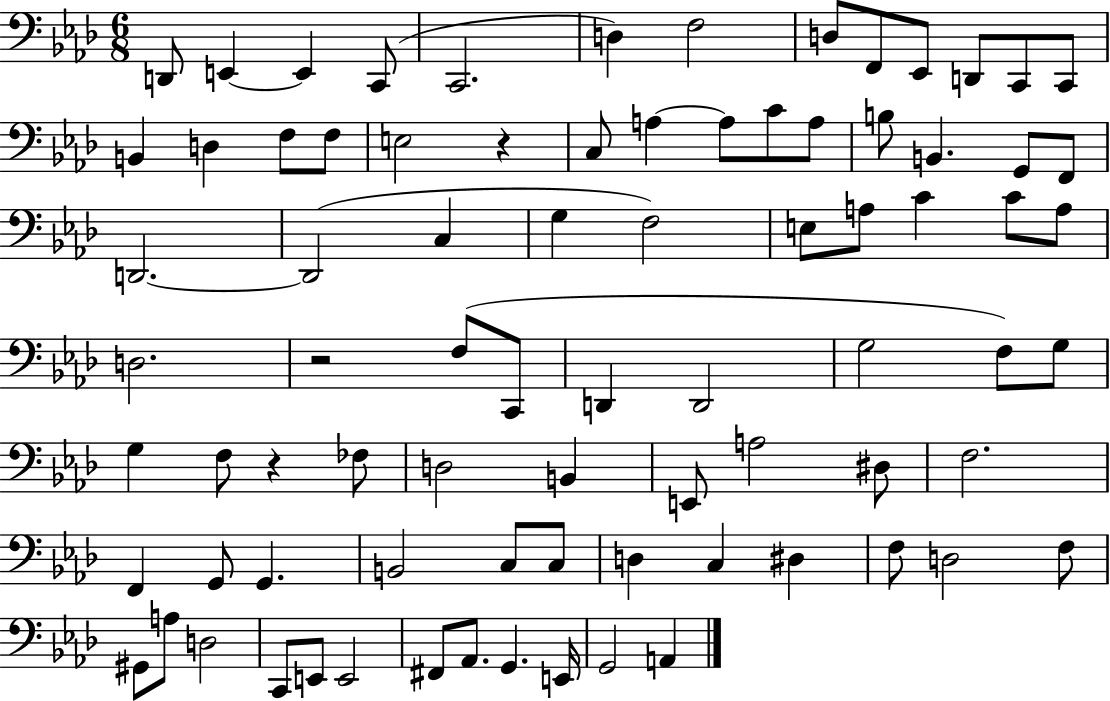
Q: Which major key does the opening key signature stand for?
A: Ab major